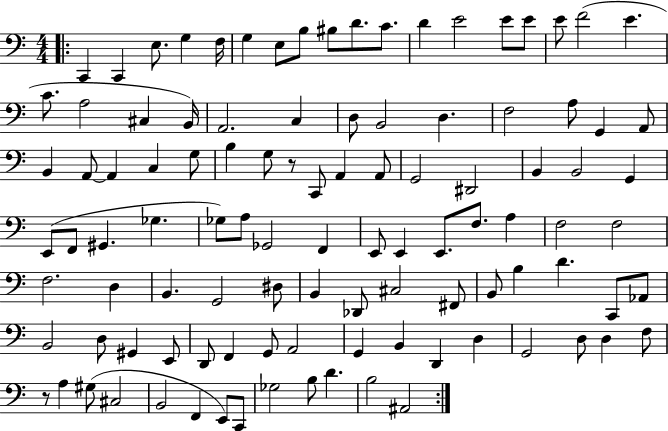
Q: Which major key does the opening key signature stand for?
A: C major